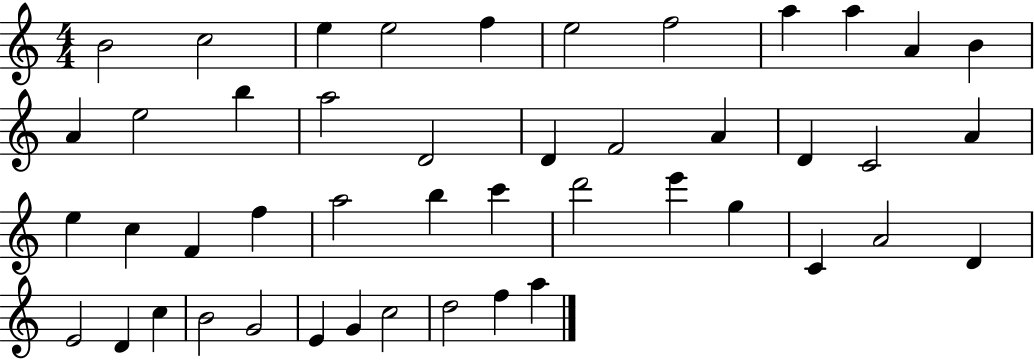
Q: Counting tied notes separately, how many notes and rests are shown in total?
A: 46